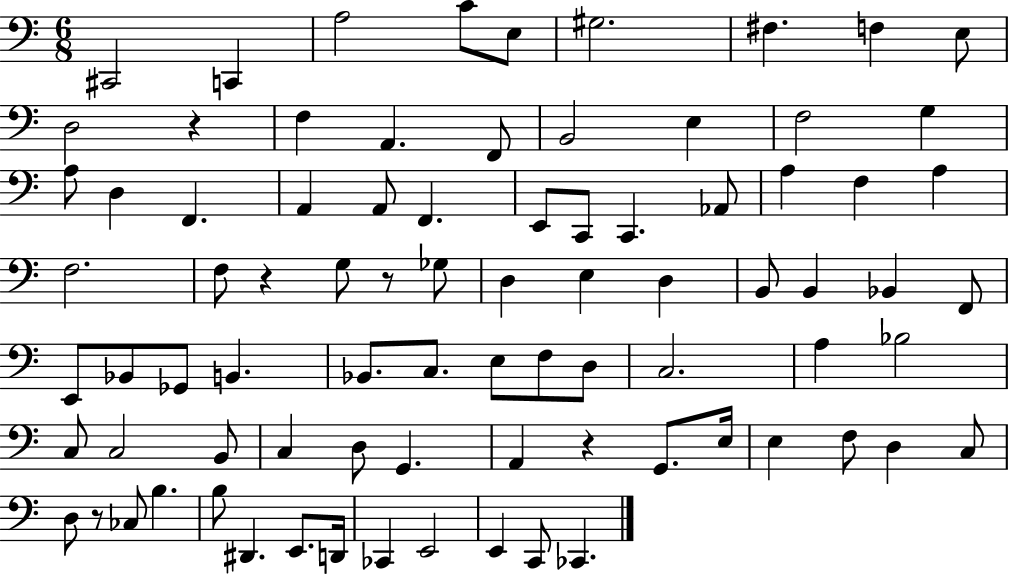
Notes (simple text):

C#2/h C2/q A3/h C4/e E3/e G#3/h. F#3/q. F3/q E3/e D3/h R/q F3/q A2/q. F2/e B2/h E3/q F3/h G3/q A3/e D3/q F2/q. A2/q A2/e F2/q. E2/e C2/e C2/q. Ab2/e A3/q F3/q A3/q F3/h. F3/e R/q G3/e R/e Gb3/e D3/q E3/q D3/q B2/e B2/q Bb2/q F2/e E2/e Bb2/e Gb2/e B2/q. Bb2/e. C3/e. E3/e F3/e D3/e C3/h. A3/q Bb3/h C3/e C3/h B2/e C3/q D3/e G2/q. A2/q R/q G2/e. E3/s E3/q F3/e D3/q C3/e D3/e R/e Cb3/e B3/q. B3/e D#2/q. E2/e. D2/s Cb2/q E2/h E2/q C2/e Cb2/q.